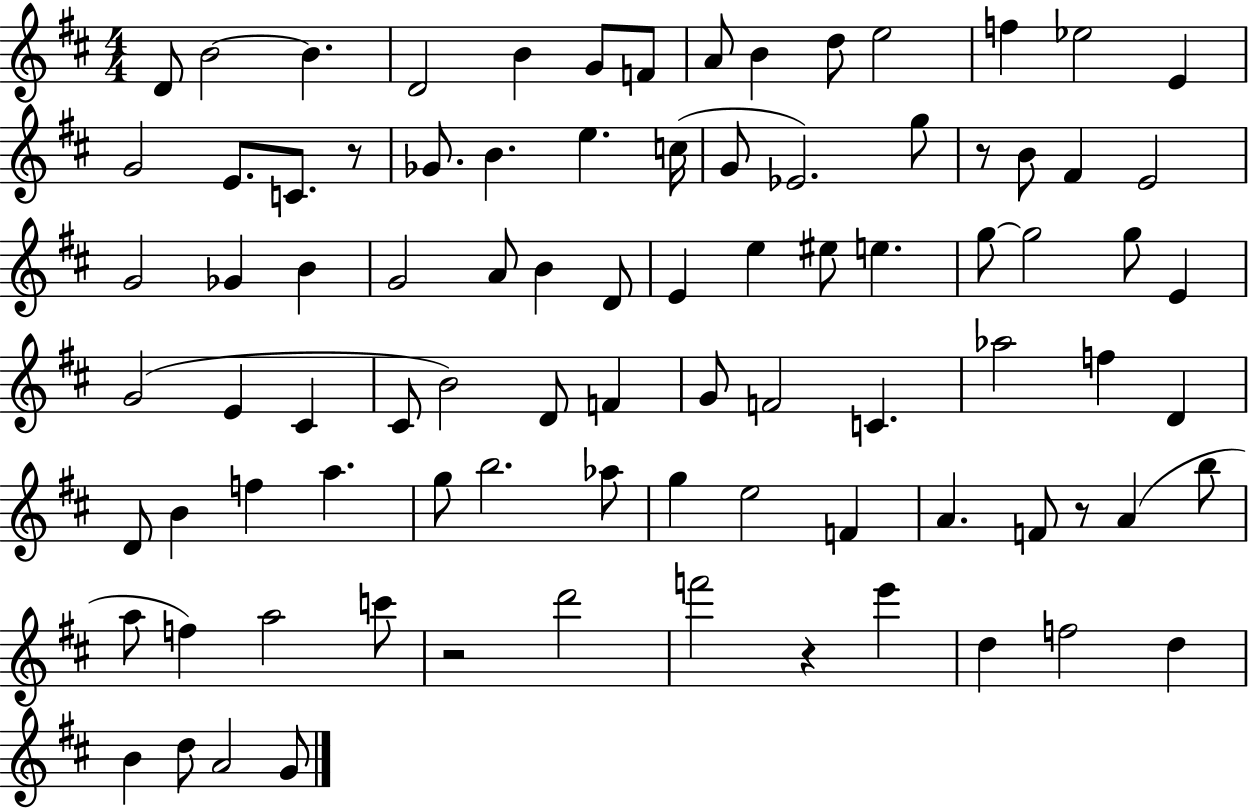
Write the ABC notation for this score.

X:1
T:
M:4/4
L:1/8
K:D
D B4- B3 | D4 B2 G =F | A B2 d e4 | =f2 _e4 =E2 |
G4 E3/2 =C3/2 z | _G3/2 B3 e3 (=c/2 | G _E6) g | z B F2 E4 |
G4 _G2 B2 | G4 A B2 D | E2 e2 ^e =e3 | g- g4 g E2 |
(G4 E2 C2 | C B4) D =F2 | G =F4 =C3 | _a4 =f2 D2 |
D B2 =f2 a3 | g b6 _a | g2 e4 =F2 | A3 =F z (A2 b |
a =f2) a4 =c' | z4 d'4 | =f'4 z2 e'2 | d2 =f4 d2 |
B2 d A4 G |]